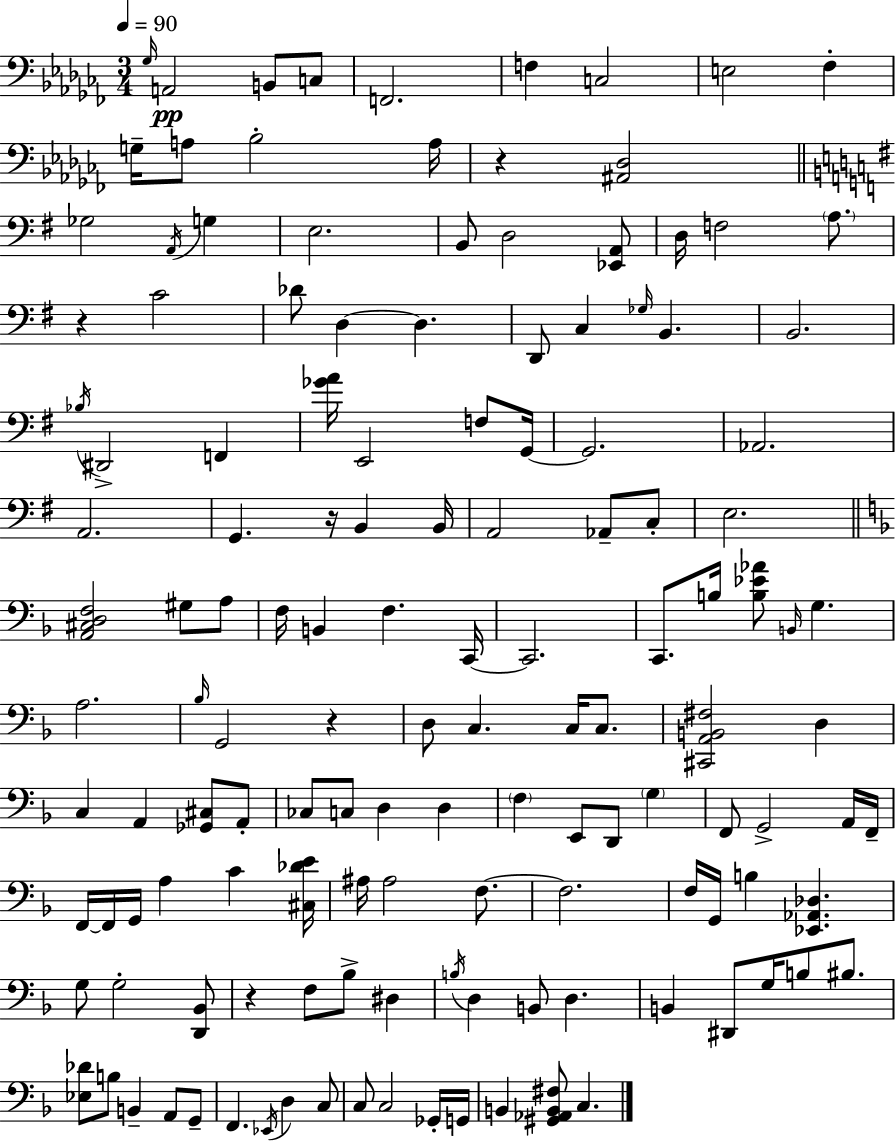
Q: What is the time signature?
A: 3/4